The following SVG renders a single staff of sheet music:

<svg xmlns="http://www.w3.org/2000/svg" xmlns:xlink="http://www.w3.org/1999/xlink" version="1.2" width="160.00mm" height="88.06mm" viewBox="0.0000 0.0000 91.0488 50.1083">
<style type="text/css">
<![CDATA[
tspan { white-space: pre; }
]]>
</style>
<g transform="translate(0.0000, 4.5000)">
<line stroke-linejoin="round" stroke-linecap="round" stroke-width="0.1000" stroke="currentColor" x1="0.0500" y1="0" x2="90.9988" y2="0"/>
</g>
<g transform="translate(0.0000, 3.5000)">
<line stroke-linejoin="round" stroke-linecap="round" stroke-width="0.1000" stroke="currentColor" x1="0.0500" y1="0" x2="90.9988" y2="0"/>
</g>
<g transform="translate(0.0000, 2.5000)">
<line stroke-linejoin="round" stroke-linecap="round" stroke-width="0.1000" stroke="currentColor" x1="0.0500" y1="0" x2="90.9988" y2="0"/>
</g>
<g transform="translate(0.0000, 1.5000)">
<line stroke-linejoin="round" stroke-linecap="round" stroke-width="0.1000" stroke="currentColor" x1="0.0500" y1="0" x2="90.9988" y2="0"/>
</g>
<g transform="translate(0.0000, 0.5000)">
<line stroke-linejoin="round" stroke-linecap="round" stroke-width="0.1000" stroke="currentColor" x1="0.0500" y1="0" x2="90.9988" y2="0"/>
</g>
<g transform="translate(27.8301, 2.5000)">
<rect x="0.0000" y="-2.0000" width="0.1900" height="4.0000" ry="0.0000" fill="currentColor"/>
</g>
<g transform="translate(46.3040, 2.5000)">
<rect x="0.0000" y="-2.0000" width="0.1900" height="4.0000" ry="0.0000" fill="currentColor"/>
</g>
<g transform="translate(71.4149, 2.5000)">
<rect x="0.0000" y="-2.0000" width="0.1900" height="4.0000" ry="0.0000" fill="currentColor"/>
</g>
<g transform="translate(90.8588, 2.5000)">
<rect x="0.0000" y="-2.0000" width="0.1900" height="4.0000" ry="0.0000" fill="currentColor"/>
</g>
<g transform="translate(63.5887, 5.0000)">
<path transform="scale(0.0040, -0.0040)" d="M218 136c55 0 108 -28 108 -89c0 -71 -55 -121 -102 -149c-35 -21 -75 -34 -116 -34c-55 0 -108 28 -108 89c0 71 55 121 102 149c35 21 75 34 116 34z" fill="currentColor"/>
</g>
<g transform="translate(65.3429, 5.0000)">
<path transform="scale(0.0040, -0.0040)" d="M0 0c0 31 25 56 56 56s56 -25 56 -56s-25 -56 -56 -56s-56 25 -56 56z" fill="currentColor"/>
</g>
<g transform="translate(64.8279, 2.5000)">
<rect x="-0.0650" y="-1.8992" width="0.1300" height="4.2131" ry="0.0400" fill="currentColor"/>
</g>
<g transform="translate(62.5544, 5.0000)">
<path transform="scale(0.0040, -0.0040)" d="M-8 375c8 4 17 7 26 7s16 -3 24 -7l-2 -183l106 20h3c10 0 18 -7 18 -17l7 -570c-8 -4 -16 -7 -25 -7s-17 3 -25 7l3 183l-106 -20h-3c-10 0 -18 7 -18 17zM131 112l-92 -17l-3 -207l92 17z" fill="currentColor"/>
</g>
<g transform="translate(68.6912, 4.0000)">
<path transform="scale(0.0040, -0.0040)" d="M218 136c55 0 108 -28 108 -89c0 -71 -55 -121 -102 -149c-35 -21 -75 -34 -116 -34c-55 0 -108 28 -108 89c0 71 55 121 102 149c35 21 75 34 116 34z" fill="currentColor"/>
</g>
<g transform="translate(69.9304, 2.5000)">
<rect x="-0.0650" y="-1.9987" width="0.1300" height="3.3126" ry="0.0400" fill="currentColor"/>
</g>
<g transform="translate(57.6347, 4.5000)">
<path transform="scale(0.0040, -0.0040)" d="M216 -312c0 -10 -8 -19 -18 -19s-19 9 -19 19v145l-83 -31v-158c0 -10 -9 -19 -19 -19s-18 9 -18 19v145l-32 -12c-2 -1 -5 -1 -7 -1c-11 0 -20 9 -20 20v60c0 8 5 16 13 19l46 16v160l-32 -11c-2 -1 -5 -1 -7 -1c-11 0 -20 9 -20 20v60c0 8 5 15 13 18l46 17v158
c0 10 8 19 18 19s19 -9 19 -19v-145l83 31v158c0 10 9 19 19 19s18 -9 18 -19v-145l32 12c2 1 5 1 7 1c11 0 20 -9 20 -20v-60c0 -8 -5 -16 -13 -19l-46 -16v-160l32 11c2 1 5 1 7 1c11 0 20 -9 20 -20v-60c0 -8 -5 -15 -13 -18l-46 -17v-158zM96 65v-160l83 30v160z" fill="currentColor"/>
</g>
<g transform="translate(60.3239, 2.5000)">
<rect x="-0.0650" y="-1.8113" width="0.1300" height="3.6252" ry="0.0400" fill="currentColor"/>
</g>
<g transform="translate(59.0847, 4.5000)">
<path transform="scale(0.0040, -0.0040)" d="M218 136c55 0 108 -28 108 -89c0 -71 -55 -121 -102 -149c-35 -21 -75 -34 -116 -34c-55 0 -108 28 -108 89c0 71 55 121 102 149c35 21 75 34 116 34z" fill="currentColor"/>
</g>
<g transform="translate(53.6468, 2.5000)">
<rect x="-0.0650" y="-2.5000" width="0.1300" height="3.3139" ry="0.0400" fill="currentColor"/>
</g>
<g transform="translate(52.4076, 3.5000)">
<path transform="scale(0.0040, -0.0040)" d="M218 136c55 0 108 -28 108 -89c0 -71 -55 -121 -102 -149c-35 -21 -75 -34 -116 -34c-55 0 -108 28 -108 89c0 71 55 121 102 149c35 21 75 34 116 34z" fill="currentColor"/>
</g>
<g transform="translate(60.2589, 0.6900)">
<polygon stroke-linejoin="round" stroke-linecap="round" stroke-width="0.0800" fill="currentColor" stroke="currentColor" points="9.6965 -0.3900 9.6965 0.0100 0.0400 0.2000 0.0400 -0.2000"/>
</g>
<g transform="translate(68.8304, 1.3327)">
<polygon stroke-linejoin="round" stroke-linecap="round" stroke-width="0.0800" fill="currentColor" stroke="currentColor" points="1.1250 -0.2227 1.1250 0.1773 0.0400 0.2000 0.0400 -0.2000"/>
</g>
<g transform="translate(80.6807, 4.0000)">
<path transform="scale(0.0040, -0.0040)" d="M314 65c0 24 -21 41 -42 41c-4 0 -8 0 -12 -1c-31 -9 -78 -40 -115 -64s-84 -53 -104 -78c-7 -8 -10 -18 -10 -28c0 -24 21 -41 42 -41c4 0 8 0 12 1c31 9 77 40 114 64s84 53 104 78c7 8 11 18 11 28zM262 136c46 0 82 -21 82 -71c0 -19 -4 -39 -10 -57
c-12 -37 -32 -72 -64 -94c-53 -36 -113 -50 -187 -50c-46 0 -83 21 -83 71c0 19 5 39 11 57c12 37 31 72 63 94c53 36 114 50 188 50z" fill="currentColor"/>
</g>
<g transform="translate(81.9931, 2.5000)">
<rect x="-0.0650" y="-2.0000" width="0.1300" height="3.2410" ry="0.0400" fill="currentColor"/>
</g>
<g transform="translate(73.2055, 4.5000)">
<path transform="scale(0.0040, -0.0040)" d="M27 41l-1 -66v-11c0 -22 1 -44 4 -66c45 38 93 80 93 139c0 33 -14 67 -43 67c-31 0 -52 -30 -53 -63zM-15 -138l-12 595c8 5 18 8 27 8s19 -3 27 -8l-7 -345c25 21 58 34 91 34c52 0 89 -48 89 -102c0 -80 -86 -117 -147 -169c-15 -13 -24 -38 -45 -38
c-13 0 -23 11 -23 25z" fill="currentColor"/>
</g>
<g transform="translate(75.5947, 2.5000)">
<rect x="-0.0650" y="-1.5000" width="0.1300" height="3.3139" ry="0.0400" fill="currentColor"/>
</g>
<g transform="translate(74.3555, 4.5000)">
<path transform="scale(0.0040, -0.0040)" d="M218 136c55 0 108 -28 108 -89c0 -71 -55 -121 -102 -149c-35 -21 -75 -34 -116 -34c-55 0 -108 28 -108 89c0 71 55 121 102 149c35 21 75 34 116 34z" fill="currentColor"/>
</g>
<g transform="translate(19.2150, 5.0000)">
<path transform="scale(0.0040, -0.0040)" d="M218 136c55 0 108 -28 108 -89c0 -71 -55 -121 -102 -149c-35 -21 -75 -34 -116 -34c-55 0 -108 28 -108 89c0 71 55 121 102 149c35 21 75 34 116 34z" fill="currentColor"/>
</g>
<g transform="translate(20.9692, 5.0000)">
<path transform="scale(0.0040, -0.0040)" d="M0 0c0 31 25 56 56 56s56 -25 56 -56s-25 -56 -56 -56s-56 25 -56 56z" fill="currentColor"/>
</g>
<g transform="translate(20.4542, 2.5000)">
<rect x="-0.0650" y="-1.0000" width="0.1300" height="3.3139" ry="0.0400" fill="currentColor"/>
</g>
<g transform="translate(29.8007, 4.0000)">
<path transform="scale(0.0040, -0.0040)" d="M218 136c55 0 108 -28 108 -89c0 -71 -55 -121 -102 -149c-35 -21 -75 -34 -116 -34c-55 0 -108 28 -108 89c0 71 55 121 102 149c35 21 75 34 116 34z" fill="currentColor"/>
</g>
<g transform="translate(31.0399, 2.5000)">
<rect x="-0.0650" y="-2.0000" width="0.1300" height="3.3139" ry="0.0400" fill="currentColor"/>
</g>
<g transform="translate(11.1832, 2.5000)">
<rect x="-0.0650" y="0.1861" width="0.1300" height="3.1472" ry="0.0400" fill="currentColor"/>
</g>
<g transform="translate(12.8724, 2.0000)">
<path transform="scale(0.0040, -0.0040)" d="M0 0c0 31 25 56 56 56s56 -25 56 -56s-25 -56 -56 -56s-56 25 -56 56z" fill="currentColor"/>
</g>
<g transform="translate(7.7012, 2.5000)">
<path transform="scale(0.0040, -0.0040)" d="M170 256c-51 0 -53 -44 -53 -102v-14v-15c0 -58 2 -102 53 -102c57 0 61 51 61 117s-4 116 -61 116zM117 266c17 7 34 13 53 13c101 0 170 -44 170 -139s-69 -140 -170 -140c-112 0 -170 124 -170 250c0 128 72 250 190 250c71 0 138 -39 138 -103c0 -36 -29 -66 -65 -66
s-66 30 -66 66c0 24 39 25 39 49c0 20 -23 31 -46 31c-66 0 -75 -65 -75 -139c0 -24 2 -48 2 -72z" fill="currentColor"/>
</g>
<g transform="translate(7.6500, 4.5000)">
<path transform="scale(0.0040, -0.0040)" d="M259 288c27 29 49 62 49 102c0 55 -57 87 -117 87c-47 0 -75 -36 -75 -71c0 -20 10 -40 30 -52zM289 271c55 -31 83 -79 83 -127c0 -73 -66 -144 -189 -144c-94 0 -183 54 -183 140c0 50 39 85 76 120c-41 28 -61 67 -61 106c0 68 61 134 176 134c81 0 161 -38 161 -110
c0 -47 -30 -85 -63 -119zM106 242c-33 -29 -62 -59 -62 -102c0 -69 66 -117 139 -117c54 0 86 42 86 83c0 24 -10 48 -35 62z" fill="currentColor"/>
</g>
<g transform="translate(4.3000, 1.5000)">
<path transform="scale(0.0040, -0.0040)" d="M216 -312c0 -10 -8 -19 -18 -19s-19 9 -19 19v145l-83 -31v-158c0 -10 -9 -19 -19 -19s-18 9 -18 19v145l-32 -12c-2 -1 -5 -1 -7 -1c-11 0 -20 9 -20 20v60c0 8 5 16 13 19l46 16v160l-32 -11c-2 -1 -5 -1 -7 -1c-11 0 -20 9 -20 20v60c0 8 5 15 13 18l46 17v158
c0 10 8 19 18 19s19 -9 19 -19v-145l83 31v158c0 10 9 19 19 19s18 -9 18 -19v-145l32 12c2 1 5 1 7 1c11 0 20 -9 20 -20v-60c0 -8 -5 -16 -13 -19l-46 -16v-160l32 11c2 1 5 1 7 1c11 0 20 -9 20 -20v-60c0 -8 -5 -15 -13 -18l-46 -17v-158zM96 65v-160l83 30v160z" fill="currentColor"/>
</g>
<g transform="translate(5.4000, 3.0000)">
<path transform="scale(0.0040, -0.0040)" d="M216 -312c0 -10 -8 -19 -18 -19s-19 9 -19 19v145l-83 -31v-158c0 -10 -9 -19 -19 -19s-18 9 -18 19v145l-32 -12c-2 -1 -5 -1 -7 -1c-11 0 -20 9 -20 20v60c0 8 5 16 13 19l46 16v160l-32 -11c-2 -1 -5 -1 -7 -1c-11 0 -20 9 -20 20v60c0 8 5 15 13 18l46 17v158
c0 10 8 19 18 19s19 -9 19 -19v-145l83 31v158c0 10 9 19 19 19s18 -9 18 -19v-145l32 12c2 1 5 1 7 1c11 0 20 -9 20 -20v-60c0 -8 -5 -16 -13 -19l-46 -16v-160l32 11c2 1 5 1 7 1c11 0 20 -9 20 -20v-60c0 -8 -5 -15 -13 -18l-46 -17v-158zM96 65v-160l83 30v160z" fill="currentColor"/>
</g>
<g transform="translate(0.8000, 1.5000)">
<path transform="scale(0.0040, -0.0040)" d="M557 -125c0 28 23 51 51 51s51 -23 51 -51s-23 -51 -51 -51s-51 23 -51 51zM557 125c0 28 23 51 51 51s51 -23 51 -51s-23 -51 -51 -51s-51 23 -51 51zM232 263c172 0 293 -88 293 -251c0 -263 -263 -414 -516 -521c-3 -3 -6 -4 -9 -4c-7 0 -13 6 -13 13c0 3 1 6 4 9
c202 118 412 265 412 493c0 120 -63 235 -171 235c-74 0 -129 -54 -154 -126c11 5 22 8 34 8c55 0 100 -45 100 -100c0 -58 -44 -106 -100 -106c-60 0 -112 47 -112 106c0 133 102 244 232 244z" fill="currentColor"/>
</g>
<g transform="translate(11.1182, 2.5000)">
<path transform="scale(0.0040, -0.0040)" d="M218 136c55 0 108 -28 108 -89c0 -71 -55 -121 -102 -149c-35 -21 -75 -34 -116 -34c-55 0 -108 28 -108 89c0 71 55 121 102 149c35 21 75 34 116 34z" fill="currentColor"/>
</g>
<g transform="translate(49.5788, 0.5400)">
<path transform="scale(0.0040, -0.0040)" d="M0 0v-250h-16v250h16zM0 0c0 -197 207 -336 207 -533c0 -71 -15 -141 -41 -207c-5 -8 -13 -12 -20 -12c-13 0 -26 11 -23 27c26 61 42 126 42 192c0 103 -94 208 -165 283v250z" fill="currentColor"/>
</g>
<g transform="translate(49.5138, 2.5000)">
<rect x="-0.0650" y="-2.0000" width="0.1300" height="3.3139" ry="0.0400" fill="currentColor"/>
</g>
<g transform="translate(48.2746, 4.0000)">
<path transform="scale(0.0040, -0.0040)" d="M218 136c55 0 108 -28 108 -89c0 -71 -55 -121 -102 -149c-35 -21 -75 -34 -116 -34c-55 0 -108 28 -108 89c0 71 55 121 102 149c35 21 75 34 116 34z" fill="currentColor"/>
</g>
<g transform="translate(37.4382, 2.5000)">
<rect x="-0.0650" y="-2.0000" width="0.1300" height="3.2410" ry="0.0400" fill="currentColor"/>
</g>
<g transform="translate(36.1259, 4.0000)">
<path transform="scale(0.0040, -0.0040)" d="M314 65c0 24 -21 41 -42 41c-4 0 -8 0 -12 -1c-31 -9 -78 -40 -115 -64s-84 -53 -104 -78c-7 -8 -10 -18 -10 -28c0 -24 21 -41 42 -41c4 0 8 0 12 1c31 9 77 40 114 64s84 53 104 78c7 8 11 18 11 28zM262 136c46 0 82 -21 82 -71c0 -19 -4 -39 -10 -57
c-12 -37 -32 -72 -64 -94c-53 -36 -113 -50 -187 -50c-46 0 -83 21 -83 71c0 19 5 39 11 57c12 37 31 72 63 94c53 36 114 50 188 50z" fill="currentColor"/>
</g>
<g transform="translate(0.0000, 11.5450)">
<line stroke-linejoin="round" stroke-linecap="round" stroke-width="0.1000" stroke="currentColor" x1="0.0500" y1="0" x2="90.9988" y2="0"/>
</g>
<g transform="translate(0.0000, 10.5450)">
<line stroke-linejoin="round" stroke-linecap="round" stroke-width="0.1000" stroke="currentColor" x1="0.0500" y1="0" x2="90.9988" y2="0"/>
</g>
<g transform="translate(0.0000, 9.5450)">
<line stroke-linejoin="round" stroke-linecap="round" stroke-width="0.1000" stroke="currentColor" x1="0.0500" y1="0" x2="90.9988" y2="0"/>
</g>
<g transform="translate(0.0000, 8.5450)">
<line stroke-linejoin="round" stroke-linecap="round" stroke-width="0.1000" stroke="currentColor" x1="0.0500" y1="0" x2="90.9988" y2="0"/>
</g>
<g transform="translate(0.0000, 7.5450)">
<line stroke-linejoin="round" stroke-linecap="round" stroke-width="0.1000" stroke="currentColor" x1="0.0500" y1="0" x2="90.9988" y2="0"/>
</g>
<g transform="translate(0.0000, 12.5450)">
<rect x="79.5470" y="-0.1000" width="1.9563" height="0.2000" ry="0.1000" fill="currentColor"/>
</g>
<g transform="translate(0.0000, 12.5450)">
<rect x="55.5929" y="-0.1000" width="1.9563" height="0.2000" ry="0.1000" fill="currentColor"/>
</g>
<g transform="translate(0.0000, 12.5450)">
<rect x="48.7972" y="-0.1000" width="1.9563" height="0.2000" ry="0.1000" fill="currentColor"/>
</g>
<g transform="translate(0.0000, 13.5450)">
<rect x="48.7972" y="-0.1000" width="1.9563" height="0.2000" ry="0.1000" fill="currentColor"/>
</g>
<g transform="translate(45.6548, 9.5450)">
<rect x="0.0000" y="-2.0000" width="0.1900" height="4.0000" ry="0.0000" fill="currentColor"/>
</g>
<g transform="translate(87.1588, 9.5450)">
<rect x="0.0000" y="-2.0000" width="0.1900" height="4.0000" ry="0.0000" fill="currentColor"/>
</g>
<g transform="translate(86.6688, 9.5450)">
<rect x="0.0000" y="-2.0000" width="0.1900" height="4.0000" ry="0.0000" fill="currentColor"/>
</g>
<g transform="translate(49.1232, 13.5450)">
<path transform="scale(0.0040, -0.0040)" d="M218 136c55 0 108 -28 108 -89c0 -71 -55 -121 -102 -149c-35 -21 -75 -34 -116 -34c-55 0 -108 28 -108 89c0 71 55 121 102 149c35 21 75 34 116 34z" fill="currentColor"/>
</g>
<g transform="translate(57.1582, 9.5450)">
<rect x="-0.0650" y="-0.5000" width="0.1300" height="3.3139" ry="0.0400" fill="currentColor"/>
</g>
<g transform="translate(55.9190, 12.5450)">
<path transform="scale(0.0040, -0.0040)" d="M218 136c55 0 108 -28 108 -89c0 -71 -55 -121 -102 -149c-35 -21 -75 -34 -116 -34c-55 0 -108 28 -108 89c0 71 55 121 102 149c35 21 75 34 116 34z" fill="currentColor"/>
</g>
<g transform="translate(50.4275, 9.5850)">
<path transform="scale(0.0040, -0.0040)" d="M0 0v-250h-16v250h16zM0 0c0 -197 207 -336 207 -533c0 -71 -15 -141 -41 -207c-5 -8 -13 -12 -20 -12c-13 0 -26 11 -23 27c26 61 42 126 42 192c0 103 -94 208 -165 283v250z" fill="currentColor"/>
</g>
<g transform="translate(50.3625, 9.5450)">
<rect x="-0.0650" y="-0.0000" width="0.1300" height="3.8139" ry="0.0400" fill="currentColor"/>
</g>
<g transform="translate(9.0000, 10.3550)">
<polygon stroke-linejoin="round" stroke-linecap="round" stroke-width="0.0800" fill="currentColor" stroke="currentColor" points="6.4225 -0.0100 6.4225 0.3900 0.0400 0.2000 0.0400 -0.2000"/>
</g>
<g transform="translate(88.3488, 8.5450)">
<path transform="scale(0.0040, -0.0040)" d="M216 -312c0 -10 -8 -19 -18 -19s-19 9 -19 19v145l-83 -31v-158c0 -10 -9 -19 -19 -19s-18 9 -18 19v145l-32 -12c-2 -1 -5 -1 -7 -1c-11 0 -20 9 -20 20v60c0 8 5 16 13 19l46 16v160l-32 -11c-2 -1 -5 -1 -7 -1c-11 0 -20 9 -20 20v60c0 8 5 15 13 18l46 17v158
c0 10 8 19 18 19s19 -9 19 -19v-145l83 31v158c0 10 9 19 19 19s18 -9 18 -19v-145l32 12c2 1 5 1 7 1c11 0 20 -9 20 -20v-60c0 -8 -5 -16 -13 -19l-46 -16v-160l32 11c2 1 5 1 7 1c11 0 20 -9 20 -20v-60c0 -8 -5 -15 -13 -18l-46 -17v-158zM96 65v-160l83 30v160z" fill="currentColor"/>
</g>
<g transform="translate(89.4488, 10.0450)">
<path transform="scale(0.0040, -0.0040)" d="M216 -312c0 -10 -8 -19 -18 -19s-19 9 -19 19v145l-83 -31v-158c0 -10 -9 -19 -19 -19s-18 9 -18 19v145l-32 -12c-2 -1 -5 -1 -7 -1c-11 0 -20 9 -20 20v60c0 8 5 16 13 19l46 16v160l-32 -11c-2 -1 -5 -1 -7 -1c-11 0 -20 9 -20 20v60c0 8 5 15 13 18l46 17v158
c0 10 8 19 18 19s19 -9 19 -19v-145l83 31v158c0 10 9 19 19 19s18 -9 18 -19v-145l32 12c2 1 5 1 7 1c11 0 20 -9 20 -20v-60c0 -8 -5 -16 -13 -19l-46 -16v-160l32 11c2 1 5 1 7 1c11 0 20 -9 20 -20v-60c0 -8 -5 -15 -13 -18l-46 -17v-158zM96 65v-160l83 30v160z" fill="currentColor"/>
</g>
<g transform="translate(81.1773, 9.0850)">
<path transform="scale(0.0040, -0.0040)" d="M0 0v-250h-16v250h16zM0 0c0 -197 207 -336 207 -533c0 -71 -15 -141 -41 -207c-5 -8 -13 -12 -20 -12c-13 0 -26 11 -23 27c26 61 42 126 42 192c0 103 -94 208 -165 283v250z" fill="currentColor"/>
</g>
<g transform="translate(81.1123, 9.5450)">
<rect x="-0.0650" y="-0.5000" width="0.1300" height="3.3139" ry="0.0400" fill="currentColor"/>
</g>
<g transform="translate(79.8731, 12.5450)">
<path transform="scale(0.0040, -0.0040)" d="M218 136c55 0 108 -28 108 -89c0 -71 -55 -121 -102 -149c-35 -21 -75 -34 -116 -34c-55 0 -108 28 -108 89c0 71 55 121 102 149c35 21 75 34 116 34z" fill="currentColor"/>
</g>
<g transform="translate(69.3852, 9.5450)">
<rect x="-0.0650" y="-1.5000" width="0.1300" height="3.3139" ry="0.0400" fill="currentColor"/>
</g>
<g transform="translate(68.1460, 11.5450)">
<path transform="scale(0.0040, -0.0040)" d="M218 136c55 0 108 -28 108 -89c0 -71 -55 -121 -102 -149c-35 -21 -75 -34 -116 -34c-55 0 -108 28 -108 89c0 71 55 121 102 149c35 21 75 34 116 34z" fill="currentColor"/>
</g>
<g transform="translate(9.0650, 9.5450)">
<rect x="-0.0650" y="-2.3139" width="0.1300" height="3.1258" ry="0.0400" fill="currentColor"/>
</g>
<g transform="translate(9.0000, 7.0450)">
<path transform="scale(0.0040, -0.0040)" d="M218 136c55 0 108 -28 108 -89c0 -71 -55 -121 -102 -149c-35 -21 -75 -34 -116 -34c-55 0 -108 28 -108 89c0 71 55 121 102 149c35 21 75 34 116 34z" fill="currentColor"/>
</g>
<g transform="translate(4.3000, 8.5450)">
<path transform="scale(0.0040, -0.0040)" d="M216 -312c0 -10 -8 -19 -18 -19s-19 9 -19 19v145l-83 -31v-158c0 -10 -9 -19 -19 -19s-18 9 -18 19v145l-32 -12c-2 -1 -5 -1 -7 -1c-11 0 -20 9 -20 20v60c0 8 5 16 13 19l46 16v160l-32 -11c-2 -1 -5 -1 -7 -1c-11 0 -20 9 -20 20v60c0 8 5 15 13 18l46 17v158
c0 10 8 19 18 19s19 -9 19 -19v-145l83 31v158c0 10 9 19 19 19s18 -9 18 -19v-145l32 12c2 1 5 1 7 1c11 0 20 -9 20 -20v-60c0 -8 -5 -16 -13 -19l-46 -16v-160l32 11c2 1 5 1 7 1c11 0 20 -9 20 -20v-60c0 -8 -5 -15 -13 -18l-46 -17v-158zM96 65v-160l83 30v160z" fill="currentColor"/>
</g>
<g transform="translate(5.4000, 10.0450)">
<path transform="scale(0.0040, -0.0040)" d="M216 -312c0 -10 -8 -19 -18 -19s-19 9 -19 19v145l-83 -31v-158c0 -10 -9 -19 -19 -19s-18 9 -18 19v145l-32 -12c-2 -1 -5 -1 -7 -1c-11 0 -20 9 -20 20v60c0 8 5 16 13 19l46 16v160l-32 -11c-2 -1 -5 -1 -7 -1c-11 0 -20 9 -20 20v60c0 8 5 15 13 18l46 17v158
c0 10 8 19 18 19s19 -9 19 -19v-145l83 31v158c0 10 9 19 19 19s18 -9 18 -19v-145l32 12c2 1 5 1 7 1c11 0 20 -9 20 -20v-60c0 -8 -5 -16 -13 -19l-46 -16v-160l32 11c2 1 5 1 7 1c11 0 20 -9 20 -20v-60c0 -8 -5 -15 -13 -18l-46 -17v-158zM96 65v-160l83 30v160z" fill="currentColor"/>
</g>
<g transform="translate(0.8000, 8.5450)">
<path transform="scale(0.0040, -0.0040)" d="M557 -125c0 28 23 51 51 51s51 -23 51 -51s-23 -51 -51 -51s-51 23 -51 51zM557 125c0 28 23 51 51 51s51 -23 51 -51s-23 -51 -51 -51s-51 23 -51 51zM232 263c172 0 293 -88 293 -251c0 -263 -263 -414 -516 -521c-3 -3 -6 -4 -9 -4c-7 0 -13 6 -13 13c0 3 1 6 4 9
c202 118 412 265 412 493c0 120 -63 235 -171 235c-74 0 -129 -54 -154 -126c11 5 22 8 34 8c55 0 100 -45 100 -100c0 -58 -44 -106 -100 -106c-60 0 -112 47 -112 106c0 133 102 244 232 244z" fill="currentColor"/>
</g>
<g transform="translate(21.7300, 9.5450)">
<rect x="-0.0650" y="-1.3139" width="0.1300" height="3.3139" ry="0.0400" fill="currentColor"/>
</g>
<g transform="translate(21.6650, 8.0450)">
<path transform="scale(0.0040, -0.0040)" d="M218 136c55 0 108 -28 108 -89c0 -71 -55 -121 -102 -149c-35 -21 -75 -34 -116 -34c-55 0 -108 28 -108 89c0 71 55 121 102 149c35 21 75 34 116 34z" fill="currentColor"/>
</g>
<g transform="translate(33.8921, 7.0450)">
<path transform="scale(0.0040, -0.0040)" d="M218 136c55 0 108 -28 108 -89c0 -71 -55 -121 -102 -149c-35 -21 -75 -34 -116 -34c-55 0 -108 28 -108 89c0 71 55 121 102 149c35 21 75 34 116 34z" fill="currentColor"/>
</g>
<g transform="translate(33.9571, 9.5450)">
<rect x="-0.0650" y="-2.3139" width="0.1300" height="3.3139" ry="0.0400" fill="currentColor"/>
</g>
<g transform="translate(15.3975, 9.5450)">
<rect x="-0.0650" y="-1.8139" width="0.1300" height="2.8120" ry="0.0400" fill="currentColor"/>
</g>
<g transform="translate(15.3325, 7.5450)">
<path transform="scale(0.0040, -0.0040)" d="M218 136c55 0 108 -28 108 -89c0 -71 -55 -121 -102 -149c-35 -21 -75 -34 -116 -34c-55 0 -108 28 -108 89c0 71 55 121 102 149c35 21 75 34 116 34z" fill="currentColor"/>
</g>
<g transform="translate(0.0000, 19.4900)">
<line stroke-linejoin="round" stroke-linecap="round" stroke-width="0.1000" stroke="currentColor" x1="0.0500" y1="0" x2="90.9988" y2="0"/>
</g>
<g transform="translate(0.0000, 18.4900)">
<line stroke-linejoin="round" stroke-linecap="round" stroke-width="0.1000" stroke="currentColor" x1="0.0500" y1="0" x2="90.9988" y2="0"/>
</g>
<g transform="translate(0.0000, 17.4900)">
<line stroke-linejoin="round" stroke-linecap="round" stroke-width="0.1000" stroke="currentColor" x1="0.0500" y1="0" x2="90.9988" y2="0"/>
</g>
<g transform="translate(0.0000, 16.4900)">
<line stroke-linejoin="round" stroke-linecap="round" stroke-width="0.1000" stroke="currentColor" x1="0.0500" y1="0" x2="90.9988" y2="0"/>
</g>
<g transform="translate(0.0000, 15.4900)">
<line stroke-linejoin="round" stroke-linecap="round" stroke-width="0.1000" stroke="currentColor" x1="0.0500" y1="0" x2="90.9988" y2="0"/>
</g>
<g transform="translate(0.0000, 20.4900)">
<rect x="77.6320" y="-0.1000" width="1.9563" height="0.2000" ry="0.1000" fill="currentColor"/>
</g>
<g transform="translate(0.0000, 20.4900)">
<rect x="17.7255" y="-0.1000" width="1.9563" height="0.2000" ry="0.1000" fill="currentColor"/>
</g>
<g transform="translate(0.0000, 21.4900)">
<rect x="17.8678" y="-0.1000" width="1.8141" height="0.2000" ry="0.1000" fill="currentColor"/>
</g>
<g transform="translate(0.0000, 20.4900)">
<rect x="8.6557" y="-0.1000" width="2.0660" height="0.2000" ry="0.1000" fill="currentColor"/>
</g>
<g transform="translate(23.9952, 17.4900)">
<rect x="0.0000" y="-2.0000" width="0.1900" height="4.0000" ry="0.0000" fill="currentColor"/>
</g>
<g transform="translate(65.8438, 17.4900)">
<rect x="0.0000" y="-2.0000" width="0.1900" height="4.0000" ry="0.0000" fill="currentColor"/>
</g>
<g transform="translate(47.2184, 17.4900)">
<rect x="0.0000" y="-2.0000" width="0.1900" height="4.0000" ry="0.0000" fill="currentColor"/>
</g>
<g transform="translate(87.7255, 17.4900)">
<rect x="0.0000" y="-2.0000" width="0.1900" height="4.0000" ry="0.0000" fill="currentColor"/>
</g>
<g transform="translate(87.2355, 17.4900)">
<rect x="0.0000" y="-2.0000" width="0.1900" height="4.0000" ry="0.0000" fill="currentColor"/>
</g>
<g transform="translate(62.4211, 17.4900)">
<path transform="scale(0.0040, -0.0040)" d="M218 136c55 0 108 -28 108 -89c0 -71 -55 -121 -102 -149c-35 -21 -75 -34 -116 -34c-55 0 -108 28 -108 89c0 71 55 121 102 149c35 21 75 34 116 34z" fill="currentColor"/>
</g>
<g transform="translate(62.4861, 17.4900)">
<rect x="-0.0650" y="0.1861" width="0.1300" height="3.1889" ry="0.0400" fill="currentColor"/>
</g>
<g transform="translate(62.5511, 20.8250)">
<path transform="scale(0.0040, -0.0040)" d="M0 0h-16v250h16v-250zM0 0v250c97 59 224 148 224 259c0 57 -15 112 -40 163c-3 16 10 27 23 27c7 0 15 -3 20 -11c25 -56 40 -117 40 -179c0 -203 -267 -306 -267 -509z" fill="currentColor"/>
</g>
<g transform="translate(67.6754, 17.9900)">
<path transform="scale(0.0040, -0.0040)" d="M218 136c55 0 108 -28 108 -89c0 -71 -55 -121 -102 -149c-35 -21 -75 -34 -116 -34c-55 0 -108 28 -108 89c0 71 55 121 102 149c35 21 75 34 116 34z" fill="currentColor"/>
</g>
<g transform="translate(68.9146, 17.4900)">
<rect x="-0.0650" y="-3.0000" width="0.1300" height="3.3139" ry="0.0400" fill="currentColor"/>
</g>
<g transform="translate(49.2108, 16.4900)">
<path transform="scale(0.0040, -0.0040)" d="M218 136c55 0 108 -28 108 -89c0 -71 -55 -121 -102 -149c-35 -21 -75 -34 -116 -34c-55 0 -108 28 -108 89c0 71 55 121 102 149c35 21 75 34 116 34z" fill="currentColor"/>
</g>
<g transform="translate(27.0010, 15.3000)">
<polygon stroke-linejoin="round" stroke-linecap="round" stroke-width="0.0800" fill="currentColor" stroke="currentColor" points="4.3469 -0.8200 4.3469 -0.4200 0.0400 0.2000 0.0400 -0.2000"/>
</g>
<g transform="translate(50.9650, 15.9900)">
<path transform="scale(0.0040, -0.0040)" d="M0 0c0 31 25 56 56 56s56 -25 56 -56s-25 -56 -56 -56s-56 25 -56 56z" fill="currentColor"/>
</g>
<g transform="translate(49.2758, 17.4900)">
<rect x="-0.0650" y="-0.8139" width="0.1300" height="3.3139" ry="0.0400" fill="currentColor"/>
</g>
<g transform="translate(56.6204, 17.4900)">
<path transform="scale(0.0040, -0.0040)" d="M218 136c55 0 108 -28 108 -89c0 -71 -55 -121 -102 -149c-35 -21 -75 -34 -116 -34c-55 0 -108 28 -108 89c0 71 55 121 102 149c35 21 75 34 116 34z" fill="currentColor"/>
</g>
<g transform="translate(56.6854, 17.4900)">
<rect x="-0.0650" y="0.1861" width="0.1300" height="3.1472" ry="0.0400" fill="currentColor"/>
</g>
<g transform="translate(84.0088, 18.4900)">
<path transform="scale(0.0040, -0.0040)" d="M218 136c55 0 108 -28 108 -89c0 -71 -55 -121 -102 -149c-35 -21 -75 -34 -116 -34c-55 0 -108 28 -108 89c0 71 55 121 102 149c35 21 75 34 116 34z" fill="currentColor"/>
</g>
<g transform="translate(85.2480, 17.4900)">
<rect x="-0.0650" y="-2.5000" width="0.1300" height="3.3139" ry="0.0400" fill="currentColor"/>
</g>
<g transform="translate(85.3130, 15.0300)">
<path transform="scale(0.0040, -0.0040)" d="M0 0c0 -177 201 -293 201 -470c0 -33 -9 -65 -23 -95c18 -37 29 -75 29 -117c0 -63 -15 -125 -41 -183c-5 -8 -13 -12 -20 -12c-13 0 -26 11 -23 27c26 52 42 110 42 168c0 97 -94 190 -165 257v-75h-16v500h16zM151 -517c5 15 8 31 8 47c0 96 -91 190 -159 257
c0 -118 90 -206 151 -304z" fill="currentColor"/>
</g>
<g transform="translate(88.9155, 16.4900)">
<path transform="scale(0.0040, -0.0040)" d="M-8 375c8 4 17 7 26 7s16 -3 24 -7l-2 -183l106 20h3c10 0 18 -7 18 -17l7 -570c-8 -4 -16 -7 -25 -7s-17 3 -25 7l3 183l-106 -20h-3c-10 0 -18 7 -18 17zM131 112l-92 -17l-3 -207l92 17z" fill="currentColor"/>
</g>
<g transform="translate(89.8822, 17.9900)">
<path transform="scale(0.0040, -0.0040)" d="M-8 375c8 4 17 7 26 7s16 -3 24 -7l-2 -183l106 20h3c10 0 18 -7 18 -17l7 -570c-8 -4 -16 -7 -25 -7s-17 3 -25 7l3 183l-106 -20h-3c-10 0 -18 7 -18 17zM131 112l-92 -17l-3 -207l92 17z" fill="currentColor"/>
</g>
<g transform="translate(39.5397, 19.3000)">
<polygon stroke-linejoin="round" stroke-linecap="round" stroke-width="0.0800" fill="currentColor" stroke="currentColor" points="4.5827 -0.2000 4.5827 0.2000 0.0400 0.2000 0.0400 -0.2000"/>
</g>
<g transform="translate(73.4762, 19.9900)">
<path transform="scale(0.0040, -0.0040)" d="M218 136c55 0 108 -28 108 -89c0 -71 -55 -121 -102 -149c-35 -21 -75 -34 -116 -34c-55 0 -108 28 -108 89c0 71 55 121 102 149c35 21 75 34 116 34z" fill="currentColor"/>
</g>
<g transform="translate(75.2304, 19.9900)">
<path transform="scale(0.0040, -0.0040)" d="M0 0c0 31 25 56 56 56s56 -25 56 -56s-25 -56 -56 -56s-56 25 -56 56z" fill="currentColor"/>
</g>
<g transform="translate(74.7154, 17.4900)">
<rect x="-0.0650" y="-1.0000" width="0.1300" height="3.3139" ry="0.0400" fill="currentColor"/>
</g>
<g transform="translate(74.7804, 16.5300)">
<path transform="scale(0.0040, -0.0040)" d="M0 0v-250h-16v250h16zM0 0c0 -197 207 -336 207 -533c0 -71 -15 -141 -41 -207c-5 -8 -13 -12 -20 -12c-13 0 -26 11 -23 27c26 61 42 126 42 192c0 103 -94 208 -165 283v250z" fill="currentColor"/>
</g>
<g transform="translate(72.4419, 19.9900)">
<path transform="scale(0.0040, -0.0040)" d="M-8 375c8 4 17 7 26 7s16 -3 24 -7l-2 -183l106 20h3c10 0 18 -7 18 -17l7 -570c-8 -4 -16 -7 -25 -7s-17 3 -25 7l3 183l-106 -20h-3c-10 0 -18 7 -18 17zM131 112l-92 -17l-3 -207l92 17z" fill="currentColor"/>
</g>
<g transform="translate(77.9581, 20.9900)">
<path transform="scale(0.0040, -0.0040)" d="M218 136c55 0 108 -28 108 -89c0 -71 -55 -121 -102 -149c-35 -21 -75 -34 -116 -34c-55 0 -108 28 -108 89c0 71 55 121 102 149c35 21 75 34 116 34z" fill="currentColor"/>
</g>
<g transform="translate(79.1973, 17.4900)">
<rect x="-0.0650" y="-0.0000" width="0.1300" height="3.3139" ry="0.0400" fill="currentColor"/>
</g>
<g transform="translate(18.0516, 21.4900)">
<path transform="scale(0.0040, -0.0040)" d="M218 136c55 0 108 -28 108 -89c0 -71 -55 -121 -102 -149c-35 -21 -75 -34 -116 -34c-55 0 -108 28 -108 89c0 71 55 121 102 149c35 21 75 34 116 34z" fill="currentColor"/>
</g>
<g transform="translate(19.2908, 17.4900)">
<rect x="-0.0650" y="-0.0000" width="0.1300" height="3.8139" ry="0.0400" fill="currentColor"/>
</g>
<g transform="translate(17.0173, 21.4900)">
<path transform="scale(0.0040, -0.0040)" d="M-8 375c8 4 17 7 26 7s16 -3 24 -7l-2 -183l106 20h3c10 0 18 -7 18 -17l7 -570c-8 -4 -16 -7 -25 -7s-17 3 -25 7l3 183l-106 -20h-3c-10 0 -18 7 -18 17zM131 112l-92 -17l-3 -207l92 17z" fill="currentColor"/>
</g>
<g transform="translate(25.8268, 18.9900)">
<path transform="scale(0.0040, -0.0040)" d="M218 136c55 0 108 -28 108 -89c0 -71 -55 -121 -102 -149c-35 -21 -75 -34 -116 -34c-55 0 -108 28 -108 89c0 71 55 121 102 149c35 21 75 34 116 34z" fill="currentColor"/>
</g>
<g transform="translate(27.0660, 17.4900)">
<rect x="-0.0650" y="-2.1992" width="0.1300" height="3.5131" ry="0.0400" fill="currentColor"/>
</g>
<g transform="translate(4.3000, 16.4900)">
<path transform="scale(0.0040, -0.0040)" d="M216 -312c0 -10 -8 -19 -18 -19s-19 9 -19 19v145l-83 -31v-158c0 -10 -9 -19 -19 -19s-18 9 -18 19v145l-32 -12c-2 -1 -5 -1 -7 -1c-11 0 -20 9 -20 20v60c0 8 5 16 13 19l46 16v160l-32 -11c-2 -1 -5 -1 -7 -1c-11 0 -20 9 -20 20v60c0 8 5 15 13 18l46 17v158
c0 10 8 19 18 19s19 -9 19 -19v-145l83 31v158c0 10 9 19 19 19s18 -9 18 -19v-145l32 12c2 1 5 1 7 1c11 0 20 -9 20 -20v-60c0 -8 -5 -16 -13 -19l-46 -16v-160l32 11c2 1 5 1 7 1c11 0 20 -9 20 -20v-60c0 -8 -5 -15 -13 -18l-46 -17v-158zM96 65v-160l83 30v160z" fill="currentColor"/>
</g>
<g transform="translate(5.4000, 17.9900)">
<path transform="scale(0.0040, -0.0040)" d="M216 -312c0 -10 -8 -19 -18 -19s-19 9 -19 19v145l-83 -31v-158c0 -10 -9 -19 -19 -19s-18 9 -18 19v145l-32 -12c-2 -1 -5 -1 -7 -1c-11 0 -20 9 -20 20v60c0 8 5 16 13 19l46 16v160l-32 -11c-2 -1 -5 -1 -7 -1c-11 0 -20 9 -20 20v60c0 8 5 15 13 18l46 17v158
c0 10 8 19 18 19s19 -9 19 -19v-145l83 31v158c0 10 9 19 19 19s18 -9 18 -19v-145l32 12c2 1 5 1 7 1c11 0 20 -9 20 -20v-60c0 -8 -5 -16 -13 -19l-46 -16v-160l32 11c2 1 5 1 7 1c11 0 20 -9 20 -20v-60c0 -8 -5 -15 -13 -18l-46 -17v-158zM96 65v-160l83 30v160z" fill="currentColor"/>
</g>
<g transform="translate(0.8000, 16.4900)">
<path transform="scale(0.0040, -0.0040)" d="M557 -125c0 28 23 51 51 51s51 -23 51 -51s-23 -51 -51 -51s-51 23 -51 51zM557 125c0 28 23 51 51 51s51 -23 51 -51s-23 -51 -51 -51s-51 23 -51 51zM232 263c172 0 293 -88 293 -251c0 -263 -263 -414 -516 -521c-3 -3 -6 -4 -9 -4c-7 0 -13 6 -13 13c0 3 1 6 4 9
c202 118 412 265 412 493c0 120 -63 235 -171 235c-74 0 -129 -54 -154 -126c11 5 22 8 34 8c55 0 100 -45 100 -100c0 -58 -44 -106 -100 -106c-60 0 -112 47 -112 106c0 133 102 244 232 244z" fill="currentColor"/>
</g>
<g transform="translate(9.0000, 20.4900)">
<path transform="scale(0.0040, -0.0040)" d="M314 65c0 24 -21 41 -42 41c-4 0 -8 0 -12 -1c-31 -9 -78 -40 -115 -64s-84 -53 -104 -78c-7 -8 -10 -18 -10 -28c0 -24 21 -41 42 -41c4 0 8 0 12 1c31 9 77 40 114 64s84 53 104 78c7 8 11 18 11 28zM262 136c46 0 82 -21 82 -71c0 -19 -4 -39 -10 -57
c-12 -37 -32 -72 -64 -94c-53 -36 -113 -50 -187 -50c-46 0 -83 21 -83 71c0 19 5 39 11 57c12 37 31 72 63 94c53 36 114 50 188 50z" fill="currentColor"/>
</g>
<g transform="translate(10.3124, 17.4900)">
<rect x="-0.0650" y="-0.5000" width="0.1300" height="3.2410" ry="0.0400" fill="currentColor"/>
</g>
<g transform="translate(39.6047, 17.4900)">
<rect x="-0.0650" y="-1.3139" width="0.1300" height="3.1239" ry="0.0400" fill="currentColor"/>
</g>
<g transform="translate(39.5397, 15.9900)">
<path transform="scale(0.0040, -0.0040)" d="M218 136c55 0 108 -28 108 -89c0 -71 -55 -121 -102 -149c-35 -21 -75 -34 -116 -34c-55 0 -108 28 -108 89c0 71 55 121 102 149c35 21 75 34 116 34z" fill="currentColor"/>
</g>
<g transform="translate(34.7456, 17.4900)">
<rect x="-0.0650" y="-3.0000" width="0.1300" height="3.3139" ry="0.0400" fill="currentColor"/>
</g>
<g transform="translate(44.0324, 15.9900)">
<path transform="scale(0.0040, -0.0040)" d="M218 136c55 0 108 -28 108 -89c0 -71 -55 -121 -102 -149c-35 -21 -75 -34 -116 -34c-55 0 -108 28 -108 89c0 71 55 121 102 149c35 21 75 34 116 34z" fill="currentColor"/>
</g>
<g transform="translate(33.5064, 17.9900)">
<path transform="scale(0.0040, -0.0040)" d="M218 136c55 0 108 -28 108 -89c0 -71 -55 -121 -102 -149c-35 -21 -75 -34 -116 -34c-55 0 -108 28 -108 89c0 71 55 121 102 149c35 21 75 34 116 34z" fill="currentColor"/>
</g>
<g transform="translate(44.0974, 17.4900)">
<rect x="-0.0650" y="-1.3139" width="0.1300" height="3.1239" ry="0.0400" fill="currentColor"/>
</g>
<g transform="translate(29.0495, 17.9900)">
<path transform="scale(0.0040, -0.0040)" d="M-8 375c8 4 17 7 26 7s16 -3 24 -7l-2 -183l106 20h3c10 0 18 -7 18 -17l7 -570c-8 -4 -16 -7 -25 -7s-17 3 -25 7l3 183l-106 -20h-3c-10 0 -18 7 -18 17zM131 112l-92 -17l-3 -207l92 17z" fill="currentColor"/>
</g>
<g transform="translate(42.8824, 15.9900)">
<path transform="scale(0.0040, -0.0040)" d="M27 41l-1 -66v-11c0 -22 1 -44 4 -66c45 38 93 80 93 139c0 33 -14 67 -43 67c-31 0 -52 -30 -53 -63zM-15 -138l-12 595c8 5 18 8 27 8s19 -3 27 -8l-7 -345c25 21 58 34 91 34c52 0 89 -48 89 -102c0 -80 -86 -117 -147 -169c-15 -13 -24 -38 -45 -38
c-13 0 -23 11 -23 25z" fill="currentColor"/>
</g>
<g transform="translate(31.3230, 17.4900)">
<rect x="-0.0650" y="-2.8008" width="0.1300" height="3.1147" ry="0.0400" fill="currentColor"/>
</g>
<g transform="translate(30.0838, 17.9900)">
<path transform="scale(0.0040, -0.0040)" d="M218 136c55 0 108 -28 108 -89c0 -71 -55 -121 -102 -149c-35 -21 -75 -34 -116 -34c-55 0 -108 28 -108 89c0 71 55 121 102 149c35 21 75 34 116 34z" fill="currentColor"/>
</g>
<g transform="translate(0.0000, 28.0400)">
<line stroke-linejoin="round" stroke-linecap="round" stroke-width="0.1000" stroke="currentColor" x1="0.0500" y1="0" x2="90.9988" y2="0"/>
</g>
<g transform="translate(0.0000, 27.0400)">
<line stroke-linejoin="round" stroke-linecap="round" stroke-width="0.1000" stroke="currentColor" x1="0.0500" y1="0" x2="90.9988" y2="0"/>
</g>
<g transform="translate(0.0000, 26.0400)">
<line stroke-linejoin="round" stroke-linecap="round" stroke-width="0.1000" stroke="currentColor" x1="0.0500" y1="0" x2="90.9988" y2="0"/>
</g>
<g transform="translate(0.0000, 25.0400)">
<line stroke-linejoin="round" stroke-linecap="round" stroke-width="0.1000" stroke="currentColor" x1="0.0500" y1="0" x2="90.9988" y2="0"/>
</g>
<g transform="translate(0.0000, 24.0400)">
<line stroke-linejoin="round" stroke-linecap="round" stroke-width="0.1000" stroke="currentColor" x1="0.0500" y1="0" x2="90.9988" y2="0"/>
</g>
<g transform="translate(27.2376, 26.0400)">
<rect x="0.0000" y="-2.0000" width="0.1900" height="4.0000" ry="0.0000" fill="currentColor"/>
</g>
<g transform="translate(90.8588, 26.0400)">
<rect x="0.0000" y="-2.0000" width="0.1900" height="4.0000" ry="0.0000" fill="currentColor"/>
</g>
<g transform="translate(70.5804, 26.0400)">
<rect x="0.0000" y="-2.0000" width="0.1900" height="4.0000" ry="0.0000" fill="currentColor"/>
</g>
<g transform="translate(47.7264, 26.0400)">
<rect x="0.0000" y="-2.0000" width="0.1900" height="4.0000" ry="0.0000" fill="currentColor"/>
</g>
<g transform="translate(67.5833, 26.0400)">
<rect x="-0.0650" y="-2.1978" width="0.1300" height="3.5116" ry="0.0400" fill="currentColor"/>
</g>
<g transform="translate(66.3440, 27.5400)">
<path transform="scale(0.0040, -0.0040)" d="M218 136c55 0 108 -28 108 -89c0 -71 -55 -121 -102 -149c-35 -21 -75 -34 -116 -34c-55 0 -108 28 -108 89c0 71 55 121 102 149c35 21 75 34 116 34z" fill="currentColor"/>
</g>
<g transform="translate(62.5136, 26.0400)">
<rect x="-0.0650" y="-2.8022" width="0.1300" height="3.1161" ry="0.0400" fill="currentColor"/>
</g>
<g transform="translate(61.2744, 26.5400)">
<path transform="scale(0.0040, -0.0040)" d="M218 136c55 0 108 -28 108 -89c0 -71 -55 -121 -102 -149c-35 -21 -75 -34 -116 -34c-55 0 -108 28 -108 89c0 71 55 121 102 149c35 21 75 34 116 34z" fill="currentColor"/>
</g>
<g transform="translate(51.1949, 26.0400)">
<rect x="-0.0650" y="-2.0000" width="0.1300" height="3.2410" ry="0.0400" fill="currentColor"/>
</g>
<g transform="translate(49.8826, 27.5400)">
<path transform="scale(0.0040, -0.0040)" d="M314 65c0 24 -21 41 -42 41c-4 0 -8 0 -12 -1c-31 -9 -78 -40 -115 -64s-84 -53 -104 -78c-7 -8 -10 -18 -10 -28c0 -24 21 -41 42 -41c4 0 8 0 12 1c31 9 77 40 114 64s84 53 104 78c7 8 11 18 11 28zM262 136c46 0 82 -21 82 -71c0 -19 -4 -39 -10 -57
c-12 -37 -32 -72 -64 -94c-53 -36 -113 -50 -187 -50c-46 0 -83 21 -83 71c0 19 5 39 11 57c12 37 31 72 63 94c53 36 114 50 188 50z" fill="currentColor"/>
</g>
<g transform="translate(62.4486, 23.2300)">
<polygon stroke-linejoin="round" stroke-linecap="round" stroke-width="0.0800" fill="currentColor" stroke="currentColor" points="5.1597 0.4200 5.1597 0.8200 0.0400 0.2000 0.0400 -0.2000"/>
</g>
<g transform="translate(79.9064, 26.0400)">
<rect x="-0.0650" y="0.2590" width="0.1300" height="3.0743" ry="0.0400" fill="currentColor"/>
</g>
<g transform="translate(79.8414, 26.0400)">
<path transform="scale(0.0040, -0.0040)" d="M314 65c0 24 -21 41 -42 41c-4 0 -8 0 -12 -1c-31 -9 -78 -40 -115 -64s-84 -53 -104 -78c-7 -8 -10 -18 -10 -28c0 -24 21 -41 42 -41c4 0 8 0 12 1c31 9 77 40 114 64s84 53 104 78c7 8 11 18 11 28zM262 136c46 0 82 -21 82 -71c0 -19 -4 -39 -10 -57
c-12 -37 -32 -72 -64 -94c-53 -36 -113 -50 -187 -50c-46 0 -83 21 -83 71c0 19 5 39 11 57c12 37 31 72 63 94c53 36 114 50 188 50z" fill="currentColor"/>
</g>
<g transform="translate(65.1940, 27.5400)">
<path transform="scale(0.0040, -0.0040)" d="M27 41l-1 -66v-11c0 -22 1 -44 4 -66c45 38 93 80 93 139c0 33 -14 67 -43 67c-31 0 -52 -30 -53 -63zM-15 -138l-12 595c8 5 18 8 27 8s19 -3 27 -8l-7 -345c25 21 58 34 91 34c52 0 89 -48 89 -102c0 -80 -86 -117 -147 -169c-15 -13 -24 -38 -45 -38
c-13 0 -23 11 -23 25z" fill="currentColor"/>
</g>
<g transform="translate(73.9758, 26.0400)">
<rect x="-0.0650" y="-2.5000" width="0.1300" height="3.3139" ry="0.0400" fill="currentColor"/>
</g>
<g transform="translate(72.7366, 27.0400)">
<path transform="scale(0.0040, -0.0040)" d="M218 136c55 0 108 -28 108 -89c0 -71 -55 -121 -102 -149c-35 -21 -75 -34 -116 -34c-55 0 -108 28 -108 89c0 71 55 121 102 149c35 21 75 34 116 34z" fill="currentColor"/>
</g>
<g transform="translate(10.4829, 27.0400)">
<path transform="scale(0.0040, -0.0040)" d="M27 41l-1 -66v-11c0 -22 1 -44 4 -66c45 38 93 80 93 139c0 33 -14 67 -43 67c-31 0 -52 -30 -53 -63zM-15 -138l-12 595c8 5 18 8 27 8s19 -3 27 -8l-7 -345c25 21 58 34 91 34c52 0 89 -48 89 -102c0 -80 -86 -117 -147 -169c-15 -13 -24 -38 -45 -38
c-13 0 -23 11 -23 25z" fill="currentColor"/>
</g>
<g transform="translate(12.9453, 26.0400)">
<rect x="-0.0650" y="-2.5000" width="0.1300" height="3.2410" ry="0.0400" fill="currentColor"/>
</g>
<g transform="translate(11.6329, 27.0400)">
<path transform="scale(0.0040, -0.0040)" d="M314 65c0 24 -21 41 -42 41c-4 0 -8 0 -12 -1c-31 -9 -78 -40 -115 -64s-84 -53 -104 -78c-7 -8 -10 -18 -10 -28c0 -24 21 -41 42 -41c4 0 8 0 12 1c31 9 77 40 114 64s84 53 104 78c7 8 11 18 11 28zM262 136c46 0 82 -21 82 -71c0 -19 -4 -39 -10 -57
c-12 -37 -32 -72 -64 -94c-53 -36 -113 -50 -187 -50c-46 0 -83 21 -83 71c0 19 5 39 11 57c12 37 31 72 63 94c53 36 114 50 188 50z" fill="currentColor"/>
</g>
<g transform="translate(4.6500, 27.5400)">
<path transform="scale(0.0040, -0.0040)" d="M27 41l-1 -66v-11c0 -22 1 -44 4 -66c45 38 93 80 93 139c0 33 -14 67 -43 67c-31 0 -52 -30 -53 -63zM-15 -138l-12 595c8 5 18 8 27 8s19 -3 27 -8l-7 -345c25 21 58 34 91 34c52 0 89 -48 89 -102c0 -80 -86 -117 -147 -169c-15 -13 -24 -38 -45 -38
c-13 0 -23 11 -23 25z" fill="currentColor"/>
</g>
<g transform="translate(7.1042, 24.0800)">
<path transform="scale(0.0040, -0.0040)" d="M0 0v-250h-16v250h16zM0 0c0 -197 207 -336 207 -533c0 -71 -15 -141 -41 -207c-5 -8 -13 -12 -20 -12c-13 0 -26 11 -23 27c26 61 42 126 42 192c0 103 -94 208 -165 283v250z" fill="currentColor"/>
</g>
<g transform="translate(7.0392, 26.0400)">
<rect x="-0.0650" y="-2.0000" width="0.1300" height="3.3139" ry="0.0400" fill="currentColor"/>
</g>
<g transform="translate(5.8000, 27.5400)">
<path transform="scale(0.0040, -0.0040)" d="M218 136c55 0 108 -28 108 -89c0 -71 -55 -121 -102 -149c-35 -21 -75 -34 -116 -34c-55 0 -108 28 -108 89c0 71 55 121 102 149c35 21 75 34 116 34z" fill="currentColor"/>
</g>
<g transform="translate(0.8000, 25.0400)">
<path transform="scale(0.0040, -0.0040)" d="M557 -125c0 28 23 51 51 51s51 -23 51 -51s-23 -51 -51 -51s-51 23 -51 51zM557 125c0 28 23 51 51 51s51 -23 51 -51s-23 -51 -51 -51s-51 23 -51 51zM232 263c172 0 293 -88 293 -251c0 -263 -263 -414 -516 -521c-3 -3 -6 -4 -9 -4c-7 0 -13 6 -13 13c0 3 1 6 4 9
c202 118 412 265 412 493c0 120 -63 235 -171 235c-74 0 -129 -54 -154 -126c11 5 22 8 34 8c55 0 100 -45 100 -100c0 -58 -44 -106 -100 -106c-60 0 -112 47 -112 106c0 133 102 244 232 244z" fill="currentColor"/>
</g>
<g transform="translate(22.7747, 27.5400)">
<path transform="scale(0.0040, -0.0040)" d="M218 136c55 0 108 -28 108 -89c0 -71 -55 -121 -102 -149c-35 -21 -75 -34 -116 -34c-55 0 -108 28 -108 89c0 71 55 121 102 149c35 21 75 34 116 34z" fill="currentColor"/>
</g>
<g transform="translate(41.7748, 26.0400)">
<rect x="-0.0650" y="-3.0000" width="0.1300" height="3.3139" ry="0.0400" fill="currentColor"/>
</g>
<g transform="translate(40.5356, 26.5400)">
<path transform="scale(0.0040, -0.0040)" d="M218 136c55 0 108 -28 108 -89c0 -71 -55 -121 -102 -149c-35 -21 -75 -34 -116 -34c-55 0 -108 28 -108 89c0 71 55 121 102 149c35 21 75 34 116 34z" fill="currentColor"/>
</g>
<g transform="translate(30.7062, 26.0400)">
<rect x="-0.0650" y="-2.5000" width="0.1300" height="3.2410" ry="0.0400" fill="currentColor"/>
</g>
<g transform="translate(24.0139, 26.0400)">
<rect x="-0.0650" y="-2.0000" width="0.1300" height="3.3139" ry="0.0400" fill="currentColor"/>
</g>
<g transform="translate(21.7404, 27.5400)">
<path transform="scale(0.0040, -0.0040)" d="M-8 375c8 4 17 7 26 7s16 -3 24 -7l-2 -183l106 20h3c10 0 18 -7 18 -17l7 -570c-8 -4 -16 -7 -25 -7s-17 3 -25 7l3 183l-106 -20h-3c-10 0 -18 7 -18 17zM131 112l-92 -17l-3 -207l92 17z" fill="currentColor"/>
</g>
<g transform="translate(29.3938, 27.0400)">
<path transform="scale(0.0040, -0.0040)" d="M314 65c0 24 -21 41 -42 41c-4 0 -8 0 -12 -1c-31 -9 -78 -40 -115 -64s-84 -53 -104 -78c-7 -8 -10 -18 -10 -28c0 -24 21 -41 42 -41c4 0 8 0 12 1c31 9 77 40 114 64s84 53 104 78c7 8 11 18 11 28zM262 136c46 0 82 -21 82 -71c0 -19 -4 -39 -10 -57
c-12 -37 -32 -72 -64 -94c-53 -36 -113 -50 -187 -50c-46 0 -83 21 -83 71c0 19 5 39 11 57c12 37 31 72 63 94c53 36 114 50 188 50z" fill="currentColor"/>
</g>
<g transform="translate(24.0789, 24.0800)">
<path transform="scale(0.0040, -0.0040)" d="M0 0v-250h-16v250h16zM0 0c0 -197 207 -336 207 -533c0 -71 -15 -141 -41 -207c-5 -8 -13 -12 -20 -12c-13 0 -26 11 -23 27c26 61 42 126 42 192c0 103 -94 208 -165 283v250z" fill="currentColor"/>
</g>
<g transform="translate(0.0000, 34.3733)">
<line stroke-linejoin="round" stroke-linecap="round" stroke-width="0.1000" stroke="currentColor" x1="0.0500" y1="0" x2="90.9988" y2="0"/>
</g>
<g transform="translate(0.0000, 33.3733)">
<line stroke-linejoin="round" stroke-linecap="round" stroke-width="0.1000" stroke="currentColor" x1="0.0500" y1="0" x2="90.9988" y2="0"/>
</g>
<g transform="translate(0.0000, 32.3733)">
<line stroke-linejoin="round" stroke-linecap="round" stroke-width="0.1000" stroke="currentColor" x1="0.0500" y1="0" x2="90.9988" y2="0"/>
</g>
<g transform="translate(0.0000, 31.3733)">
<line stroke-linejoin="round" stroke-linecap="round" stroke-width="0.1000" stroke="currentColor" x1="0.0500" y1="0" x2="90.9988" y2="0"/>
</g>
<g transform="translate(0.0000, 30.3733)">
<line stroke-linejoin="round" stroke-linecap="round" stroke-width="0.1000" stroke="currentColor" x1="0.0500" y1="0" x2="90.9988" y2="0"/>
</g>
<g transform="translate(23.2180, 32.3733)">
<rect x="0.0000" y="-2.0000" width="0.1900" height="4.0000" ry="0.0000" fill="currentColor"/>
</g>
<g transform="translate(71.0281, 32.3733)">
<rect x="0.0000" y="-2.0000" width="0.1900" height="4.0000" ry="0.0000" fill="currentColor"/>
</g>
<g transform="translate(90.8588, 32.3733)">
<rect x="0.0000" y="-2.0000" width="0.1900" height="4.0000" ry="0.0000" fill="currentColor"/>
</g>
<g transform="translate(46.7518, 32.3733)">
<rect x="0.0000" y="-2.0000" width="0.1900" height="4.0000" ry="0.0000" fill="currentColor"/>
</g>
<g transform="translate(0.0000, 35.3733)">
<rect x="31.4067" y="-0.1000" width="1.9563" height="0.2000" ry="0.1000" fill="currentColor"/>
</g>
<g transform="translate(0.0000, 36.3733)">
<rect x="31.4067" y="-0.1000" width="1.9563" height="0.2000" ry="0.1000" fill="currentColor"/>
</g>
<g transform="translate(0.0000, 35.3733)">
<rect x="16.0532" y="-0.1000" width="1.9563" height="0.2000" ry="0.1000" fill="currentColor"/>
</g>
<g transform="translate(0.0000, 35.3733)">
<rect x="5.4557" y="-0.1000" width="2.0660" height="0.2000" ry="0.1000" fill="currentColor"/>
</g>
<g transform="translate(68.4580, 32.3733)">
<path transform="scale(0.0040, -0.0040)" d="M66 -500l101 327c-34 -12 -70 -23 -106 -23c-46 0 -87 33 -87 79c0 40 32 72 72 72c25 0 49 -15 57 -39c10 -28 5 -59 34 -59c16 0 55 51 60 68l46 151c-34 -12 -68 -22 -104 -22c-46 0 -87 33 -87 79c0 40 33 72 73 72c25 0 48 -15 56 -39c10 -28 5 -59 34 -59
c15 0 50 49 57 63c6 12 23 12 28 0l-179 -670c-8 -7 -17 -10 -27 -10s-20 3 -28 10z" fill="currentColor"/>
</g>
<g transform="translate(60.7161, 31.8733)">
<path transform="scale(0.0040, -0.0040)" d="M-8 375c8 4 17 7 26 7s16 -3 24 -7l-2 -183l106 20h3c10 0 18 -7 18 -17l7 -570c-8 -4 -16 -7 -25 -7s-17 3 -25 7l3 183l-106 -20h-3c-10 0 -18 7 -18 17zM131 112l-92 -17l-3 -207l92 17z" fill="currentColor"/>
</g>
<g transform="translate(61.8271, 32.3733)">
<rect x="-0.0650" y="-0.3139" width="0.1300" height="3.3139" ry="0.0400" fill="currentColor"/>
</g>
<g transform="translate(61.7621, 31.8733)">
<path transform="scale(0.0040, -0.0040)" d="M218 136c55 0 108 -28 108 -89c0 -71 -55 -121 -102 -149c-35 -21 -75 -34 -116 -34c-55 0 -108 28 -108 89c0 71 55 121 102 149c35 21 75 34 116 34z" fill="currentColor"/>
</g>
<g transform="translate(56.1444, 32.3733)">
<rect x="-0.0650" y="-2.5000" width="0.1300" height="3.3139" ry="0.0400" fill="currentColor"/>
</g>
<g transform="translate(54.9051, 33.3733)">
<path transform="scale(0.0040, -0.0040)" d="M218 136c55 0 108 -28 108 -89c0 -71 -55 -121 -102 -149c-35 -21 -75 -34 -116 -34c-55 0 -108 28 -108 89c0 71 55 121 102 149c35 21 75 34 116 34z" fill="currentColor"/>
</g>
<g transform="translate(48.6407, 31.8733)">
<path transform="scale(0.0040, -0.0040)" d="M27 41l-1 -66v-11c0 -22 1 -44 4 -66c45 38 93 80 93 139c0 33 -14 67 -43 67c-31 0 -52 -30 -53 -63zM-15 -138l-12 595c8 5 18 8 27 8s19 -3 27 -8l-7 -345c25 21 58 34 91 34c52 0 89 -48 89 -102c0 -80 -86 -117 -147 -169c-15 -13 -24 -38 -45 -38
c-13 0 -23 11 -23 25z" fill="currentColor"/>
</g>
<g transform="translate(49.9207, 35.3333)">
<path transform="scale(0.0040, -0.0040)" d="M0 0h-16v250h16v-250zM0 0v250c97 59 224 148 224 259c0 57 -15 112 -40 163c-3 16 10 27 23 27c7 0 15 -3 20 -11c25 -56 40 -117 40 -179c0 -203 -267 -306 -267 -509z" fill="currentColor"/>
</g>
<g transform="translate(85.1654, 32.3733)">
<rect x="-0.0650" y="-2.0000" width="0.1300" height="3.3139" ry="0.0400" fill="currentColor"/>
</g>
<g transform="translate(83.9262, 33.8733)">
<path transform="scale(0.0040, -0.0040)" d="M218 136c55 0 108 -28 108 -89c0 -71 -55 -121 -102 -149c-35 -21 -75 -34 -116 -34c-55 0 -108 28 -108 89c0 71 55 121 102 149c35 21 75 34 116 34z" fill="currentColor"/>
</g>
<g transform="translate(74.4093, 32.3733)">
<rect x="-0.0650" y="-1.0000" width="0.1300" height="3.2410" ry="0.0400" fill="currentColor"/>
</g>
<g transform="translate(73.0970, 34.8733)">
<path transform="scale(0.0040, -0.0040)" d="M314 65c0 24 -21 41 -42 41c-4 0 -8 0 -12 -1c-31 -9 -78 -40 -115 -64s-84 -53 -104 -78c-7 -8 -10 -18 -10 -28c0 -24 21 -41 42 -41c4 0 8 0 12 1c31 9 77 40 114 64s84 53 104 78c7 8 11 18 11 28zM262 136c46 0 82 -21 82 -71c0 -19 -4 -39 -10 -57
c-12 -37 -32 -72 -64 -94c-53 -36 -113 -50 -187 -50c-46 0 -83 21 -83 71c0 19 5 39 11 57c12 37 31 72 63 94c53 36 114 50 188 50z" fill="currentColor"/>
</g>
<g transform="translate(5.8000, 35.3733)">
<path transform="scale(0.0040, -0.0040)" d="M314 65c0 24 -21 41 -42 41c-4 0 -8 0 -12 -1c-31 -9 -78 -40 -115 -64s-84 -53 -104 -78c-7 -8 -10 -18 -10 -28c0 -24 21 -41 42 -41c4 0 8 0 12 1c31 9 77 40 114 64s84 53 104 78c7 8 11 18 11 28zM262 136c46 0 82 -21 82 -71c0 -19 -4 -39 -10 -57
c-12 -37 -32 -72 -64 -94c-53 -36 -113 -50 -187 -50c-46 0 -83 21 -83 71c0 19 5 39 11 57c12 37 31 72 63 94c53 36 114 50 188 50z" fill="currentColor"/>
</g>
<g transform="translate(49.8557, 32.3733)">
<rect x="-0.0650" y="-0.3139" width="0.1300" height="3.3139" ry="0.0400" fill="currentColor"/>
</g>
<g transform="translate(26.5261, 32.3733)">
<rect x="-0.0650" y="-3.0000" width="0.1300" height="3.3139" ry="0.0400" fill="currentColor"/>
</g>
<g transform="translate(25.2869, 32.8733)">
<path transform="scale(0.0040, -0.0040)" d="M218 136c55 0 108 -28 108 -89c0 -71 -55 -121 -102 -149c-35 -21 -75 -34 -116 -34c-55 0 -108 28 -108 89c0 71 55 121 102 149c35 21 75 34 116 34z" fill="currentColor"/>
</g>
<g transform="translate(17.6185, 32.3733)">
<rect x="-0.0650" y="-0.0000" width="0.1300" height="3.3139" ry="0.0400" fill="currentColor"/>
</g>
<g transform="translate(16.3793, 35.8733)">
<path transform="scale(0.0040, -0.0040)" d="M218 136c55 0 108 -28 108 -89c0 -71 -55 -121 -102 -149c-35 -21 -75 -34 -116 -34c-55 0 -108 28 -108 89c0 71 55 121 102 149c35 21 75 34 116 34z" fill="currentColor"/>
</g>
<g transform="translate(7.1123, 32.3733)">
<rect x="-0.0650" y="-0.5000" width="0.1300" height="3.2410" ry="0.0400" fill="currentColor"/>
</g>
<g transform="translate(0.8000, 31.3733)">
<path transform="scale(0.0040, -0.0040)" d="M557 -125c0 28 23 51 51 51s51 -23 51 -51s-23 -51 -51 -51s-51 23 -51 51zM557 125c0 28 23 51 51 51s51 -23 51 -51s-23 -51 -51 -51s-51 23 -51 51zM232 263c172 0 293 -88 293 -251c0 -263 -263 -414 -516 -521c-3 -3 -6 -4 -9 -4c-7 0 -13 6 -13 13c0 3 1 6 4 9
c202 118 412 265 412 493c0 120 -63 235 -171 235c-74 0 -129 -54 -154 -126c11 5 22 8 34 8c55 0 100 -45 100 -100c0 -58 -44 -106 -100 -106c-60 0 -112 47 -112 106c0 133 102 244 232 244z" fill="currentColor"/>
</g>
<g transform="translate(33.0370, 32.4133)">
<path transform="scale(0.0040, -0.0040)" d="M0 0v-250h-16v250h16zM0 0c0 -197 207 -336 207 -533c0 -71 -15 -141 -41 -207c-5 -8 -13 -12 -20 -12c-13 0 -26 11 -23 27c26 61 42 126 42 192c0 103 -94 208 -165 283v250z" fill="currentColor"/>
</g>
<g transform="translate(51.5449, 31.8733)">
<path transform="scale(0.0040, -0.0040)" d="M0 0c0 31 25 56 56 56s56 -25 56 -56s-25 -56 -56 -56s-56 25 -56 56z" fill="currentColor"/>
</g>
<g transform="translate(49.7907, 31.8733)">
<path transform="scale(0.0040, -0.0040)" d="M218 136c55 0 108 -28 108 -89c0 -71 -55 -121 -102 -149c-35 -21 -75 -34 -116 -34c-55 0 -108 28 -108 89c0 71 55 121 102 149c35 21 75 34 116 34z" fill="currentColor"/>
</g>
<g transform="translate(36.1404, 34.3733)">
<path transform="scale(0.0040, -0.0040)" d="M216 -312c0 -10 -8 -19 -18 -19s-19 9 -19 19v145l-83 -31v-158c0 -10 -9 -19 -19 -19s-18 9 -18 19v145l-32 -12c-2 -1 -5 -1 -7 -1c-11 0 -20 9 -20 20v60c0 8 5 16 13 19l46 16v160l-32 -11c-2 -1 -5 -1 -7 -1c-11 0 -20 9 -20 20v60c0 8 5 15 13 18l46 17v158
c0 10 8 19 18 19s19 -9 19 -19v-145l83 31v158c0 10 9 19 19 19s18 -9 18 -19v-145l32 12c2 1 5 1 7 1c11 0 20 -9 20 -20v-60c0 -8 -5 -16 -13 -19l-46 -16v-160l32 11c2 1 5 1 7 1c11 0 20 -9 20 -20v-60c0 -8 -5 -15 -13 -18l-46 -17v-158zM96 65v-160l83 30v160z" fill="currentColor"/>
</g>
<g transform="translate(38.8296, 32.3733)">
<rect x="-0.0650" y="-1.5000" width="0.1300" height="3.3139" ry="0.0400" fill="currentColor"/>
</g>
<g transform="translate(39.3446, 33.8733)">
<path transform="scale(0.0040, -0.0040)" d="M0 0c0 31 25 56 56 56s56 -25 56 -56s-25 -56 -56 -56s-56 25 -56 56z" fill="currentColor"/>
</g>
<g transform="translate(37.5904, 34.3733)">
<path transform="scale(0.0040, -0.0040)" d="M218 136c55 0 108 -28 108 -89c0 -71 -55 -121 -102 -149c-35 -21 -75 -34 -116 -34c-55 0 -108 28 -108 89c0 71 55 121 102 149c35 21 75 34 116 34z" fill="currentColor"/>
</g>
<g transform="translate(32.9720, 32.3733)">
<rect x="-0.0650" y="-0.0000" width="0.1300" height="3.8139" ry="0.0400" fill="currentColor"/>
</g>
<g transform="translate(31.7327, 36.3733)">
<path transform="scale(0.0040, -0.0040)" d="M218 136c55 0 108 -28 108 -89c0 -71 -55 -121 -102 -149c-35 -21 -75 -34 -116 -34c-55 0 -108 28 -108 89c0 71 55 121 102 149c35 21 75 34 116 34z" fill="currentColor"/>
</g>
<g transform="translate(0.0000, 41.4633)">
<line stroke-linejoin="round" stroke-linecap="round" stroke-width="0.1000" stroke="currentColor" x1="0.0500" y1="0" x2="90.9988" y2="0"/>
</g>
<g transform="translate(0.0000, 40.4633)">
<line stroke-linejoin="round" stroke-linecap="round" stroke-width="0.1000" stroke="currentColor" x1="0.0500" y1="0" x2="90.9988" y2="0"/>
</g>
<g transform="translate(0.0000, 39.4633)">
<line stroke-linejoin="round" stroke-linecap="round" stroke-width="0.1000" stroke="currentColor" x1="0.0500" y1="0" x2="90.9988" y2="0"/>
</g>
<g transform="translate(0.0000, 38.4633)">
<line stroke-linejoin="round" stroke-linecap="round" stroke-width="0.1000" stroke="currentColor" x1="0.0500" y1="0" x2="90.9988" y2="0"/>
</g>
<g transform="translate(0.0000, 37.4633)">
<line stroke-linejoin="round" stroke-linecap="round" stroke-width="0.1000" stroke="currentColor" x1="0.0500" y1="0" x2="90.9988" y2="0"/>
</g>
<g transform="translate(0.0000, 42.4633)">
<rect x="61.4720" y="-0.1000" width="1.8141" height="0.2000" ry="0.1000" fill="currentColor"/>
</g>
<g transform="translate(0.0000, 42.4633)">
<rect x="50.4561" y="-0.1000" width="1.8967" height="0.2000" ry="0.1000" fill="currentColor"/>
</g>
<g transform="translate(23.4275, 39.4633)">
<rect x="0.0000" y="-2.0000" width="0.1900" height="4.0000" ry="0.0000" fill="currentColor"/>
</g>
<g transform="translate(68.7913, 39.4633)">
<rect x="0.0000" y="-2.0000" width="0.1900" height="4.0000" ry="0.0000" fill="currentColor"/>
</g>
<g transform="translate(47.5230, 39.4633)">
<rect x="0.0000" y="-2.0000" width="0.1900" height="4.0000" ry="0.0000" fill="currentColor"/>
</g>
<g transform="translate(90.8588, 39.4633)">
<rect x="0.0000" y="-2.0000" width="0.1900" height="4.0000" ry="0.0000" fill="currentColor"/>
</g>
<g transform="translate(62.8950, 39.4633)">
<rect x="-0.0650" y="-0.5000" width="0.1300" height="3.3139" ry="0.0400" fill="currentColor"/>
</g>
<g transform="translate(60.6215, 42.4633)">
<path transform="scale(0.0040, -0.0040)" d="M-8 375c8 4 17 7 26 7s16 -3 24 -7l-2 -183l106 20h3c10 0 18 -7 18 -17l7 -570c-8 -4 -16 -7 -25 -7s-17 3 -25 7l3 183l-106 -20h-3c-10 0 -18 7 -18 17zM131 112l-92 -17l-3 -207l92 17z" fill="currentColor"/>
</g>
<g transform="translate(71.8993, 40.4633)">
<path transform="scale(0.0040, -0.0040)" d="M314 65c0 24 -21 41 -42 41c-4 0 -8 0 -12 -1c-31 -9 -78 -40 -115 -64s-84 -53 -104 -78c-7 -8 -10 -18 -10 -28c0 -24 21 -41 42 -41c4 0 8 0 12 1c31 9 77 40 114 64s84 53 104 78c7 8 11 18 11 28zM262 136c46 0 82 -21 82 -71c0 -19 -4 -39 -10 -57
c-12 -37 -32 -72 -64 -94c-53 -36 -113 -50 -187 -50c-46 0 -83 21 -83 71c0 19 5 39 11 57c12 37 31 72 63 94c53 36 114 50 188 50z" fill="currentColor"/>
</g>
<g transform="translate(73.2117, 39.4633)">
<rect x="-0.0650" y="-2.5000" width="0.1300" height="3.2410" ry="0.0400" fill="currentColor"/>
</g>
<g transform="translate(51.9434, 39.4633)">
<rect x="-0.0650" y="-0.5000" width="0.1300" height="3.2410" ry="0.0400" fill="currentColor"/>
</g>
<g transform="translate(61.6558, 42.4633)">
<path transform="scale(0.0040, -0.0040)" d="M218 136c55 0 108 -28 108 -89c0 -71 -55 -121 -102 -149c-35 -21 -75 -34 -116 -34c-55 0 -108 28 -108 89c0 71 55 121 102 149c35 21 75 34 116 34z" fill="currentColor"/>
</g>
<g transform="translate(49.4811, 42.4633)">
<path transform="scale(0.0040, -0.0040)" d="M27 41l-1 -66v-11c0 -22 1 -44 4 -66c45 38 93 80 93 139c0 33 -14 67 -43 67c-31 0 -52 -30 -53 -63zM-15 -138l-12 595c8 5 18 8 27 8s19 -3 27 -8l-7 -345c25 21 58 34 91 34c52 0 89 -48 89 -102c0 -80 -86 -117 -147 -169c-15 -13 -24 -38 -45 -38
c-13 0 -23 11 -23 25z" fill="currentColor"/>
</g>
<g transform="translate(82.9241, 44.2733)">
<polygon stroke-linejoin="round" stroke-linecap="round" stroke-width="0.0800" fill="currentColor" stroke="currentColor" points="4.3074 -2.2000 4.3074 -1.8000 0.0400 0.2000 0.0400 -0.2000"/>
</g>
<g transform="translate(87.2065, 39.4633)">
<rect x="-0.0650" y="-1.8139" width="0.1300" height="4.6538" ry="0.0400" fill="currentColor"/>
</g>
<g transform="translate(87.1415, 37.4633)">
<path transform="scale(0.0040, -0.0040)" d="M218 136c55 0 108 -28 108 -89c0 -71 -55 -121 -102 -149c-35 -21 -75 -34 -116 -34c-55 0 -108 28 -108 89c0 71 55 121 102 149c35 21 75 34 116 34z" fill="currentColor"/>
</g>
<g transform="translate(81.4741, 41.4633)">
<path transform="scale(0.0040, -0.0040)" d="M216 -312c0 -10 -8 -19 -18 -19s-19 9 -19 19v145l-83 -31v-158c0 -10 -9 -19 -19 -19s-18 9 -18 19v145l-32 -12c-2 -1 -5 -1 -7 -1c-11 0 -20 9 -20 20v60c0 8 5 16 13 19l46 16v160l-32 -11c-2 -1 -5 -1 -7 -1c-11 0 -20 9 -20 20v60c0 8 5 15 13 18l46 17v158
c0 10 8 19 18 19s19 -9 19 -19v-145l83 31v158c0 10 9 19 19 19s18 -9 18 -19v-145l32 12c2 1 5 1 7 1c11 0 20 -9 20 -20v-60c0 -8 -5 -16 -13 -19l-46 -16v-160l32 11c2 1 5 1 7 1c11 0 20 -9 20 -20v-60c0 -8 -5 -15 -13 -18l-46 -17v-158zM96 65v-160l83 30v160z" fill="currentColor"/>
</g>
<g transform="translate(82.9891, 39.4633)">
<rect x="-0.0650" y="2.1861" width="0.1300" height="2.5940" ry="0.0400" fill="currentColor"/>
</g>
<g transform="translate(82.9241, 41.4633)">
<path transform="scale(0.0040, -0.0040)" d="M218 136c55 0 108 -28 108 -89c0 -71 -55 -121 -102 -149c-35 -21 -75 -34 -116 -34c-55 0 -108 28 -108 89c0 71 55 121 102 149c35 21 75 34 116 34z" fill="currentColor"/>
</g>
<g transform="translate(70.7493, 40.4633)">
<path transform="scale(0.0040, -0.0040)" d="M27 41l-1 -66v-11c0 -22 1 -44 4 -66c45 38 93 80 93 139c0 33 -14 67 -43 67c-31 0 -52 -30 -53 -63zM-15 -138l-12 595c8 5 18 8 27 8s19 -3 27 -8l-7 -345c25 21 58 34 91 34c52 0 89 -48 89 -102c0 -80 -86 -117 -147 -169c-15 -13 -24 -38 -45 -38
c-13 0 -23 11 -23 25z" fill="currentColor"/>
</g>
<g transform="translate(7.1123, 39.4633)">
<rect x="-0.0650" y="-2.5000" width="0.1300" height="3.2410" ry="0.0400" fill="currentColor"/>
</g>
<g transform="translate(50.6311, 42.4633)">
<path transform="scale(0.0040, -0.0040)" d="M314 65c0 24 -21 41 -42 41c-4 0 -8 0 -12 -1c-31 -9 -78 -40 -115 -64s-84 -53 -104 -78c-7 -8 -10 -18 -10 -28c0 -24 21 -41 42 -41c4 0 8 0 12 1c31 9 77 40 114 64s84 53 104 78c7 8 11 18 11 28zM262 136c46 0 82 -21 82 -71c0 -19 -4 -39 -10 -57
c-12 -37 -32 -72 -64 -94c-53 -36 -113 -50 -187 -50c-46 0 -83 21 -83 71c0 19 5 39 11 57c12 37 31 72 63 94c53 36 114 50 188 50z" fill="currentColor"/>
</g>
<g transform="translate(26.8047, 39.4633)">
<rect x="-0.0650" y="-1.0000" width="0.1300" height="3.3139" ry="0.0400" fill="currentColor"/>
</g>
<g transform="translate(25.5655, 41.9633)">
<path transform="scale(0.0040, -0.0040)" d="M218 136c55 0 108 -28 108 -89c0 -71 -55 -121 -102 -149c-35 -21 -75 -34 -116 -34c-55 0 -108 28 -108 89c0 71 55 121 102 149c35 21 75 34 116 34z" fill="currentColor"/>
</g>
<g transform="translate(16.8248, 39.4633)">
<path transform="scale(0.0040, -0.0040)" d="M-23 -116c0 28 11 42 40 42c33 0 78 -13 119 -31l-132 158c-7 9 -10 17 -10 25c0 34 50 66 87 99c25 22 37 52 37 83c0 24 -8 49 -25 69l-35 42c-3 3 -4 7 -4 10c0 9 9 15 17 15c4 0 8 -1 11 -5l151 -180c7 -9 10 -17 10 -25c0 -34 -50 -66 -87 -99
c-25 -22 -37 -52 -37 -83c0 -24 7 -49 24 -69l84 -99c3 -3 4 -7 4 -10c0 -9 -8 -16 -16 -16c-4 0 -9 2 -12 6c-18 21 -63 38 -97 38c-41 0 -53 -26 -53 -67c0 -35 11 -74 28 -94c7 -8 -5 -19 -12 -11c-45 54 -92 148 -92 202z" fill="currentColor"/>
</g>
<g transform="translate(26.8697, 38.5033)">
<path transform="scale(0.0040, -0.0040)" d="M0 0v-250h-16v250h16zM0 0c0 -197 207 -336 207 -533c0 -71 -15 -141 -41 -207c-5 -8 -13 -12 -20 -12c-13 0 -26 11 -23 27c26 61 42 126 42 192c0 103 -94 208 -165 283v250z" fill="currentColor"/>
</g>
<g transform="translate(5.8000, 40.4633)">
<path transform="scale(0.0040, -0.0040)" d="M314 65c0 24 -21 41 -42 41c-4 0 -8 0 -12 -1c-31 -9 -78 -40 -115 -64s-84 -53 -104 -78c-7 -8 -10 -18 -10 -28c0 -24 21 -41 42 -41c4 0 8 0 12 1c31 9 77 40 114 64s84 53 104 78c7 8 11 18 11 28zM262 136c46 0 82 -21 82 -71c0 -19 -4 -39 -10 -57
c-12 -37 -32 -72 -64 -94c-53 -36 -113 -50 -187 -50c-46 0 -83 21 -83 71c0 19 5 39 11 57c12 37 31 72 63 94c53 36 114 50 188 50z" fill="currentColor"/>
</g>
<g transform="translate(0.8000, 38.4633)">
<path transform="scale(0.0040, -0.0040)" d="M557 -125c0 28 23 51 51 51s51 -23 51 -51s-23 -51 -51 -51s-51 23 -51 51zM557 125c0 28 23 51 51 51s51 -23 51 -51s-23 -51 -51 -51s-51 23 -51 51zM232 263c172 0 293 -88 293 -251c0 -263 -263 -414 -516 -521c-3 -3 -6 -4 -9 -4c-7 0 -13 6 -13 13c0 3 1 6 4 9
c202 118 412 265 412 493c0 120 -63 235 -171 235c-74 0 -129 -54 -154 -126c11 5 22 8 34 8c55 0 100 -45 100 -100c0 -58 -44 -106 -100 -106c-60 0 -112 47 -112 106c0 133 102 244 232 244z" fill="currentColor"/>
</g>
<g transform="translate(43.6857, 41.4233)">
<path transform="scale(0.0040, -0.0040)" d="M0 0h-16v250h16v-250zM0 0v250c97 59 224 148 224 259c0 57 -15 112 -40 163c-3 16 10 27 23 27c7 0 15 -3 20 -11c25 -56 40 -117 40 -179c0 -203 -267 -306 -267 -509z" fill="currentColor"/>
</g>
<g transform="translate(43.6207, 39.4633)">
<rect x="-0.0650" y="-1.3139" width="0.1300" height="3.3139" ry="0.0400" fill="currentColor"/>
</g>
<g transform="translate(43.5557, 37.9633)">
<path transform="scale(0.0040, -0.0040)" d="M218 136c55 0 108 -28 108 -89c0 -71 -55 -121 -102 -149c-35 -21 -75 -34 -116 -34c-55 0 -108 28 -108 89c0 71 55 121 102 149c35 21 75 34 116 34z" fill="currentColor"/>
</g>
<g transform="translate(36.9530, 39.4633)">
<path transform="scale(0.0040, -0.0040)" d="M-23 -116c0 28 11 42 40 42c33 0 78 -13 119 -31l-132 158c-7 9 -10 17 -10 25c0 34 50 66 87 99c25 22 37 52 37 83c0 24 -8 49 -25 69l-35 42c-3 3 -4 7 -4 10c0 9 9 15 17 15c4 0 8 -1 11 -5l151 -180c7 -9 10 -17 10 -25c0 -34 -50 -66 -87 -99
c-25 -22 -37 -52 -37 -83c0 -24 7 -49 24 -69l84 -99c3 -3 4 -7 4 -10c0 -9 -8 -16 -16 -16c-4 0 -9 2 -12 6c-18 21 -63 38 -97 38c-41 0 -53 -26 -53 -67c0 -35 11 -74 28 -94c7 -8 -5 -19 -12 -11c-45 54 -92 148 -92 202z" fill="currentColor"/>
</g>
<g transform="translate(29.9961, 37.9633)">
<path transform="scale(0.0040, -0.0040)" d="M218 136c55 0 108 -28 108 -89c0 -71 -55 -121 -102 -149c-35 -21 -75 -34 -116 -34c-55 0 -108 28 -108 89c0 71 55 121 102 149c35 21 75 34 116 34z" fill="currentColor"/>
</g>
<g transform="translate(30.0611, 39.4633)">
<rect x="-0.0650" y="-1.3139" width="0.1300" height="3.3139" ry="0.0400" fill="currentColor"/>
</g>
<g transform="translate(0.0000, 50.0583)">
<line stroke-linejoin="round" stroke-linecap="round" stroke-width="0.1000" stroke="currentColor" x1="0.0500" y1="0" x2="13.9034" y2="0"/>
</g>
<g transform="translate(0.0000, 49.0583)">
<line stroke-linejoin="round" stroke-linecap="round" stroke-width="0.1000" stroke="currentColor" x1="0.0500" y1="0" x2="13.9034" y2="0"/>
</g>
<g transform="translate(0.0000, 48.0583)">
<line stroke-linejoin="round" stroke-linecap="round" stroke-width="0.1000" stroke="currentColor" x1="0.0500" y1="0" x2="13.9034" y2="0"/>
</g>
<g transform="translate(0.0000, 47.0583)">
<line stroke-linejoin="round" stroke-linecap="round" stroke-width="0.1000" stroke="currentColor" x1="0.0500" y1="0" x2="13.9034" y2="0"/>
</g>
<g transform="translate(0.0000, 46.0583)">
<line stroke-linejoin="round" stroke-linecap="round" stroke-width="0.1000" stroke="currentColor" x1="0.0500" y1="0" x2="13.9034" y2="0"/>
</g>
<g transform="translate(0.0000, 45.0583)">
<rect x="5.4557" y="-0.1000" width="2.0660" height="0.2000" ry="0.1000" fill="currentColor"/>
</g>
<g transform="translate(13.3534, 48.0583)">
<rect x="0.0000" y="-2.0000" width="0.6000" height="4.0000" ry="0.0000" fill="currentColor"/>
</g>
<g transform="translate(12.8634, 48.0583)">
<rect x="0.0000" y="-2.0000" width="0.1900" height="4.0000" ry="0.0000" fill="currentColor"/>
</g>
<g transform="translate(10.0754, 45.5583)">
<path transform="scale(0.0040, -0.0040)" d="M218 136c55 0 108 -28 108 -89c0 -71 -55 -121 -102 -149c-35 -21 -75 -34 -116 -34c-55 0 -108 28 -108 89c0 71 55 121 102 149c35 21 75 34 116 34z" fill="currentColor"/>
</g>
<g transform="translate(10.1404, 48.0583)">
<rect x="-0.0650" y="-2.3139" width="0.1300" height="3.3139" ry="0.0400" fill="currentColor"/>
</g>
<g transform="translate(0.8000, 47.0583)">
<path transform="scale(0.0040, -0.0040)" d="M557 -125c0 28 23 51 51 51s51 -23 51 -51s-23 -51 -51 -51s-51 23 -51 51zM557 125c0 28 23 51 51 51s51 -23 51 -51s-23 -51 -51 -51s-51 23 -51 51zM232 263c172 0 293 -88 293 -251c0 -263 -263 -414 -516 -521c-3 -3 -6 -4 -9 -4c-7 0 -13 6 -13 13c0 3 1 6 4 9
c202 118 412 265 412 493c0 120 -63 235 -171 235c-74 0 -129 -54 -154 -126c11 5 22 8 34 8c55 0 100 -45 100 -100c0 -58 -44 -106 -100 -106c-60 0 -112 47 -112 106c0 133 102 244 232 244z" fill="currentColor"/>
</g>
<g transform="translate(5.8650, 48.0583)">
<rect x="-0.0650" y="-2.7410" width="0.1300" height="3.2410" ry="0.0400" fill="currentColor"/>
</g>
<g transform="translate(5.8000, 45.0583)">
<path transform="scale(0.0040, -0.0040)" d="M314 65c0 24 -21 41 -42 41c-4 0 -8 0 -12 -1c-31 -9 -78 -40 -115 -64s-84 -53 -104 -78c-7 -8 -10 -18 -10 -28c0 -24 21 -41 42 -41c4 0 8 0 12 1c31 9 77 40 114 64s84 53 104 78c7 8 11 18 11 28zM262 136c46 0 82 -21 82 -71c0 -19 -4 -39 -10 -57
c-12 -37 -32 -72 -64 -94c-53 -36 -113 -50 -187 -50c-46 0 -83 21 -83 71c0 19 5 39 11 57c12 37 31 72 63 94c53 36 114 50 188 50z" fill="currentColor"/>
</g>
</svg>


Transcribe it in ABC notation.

X:1
T:
M:6/8
L:1/8
K:D clef=bass
D,3 F,,3 | A,,2 A,,4 | A,, B,,2 ^G,, =F,,3/2 A,,/2 | _G,,2 A,,4 |
B, A, G,2 B,2 | C,, E,,2 G,,2 E,, ||
K:D clef=bass
E,,4 =C,,2 | A,, =C, =C,2 G, _G, | F,3 D,2 D, | C,2 =F,,3/2 D,,2 B,,/2 ||
K:C clef=bass
_A,, _B,,4 =A,, | B,,4 C,2 | A,,4 C, _A,, | B,,2 D,4 |
E,,4 D,,2 | C,2 C,, ^G,,3 | _E,3/2 B,,2 =E,2 z/2 | F,,4 A,,2 |
B,,4 z2 | F,, G,2 z2 G, | _E,,4 =E,,2 | _B,,4 ^G,, A, |
C4 B,2 |]